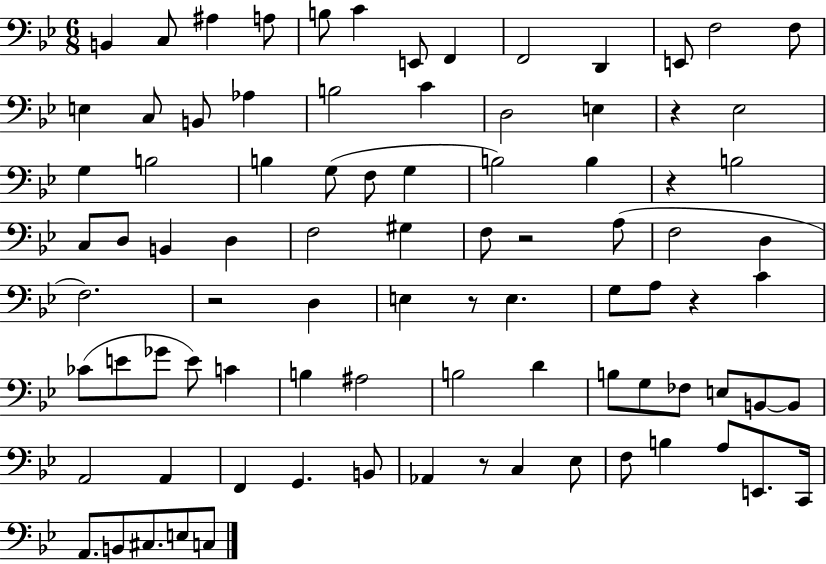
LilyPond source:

{
  \clef bass
  \numericTimeSignature
  \time 6/8
  \key bes \major
  b,4 c8 ais4 a8 | b8 c'4 e,8 f,4 | f,2 d,4 | e,8 f2 f8 | \break e4 c8 b,8 aes4 | b2 c'4 | d2 e4 | r4 ees2 | \break g4 b2 | b4 g8( f8 g4 | b2) b4 | r4 b2 | \break c8 d8 b,4 d4 | f2 gis4 | f8 r2 a8( | f2 d4 | \break f2.) | r2 d4 | e4 r8 e4. | g8 a8 r4 c'4 | \break ces'8( e'8 ges'8 e'8) c'4 | b4 ais2 | b2 d'4 | b8 g8 fes8 e8 b,8~ b,8 | \break a,2 a,4 | f,4 g,4. b,8 | aes,4 r8 c4 ees8 | f8 b4 a8 e,8. c,16 | \break a,8. b,8 cis8. e8 c8 | \bar "|."
}